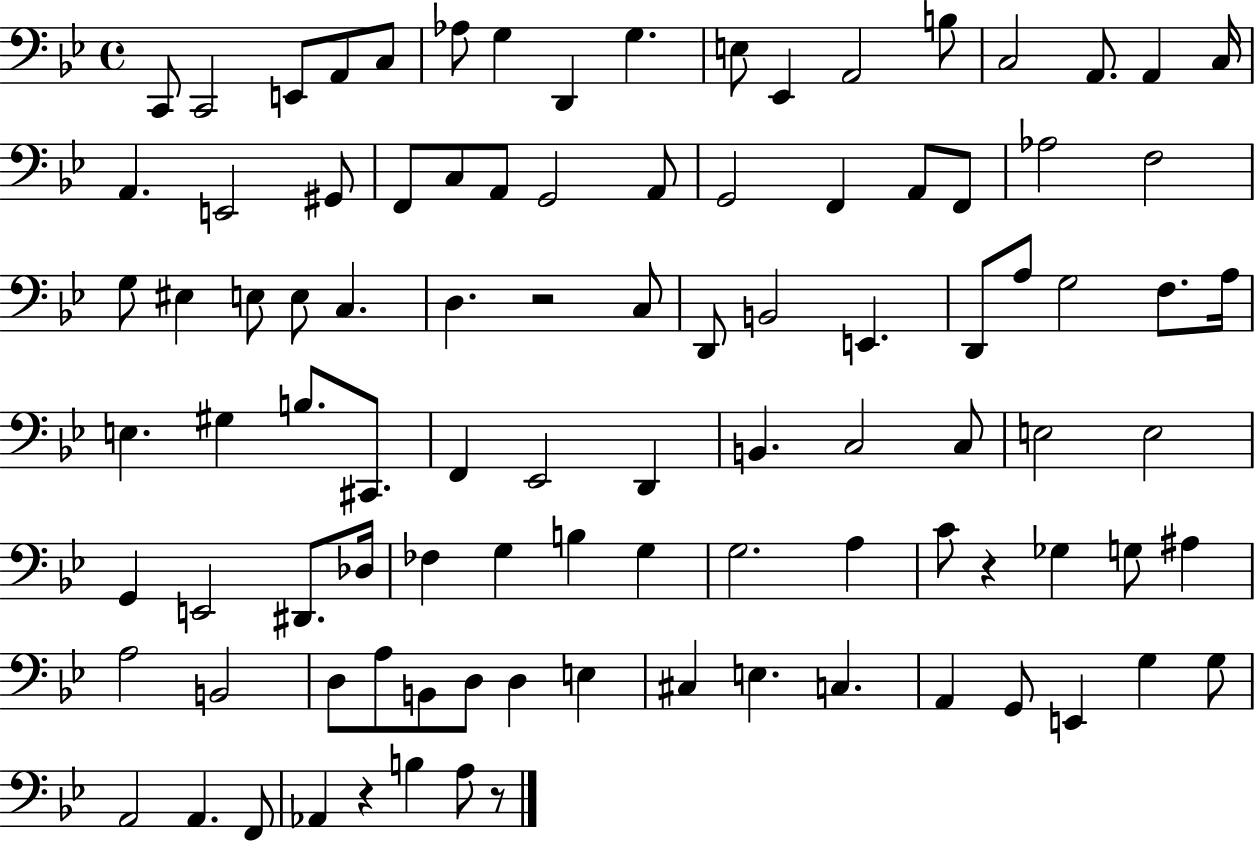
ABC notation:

X:1
T:
M:C
L:1/8
K:Bb clef=bass
C,, C,,4 =E,, A,, C, | _A, G,2 D,,2 G,3 | =E, _E,,2 A,,4 =B, | C,4 A,,3/2 A,,2 C,/2 |
A,,3 =E,,4 ^G,, | F,, C, A,, G,,4 A,, | G,,4 F,,2 A,, F,, | _A,4 F,4 |
G, ^E,2 =E, =E, C,3 | D,3 z4 C, | D,, =B,,4 =E,,3 | D,, A, G,4 F,3/2 A,/2 |
=E,3 ^G,2 =B,3/2 ^C,,3/2 | F,,2 E,,4 D,,2 | =B,,3 C,4 C, | =E,4 =E,4 |
G,,2 =E,,4 ^D,,3/2 _D,/2 | _F,2 G,2 =B,2 G,2 | G,6 A,2 | C z2 _G,2 =G, ^A,2 |
A,4 =B,,4 | D, A, =B,, D, D,2 =E,2 | ^C,2 =E,3 =C,3 | A,,2 G,, =E,,2 G,2 G, |
A,,4 A,,3 F,, | _A,,2 z2 =B,2 =A, z |]